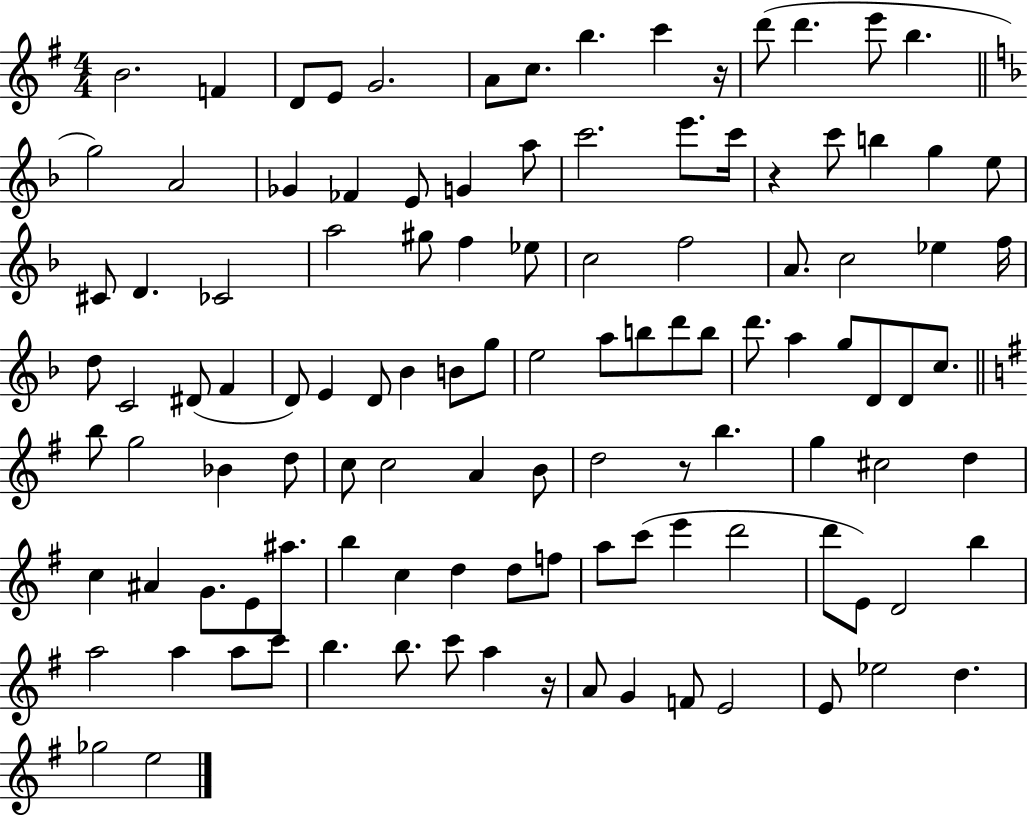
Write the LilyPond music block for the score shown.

{
  \clef treble
  \numericTimeSignature
  \time 4/4
  \key g \major
  b'2. f'4 | d'8 e'8 g'2. | a'8 c''8. b''4. c'''4 r16 | d'''8( d'''4. e'''8 b''4. | \break \bar "||" \break \key f \major g''2) a'2 | ges'4 fes'4 e'8 g'4 a''8 | c'''2. e'''8. c'''16 | r4 c'''8 b''4 g''4 e''8 | \break cis'8 d'4. ces'2 | a''2 gis''8 f''4 ees''8 | c''2 f''2 | a'8. c''2 ees''4 f''16 | \break d''8 c'2 dis'8( f'4 | d'8) e'4 d'8 bes'4 b'8 g''8 | e''2 a''8 b''8 d'''8 b''8 | d'''8. a''4 g''8 d'8 d'8 c''8. | \break \bar "||" \break \key g \major b''8 g''2 bes'4 d''8 | c''8 c''2 a'4 b'8 | d''2 r8 b''4. | g''4 cis''2 d''4 | \break c''4 ais'4 g'8. e'8 ais''8. | b''4 c''4 d''4 d''8 f''8 | a''8 c'''8( e'''4 d'''2 | d'''8 e'8) d'2 b''4 | \break a''2 a''4 a''8 c'''8 | b''4. b''8. c'''8 a''4 r16 | a'8 g'4 f'8 e'2 | e'8 ees''2 d''4. | \break ges''2 e''2 | \bar "|."
}